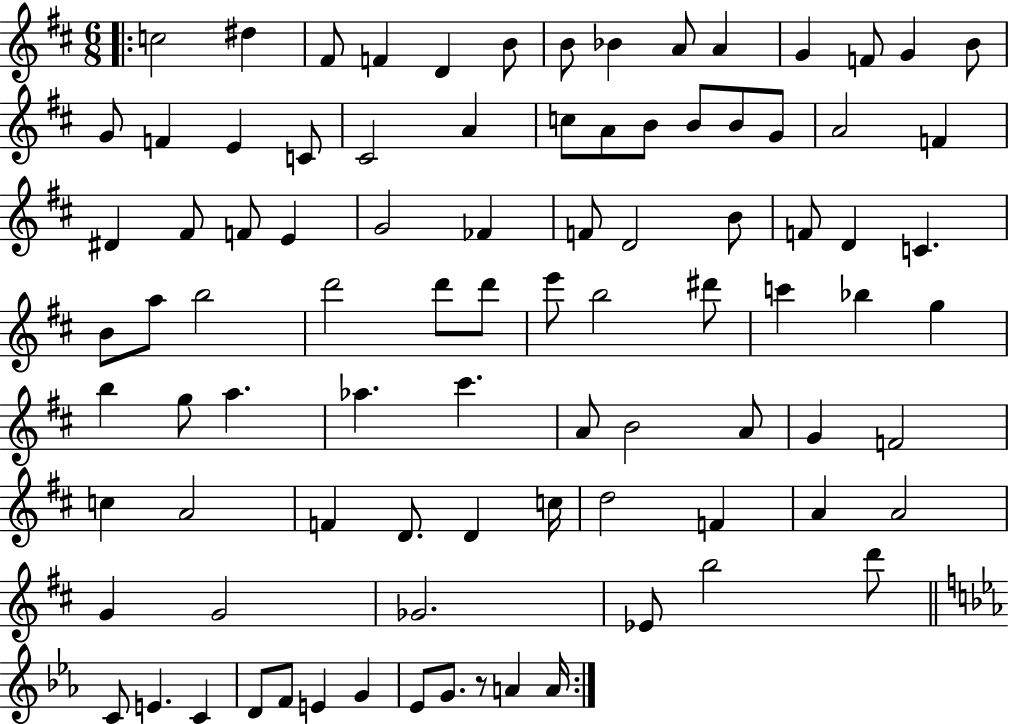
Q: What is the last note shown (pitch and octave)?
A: A4